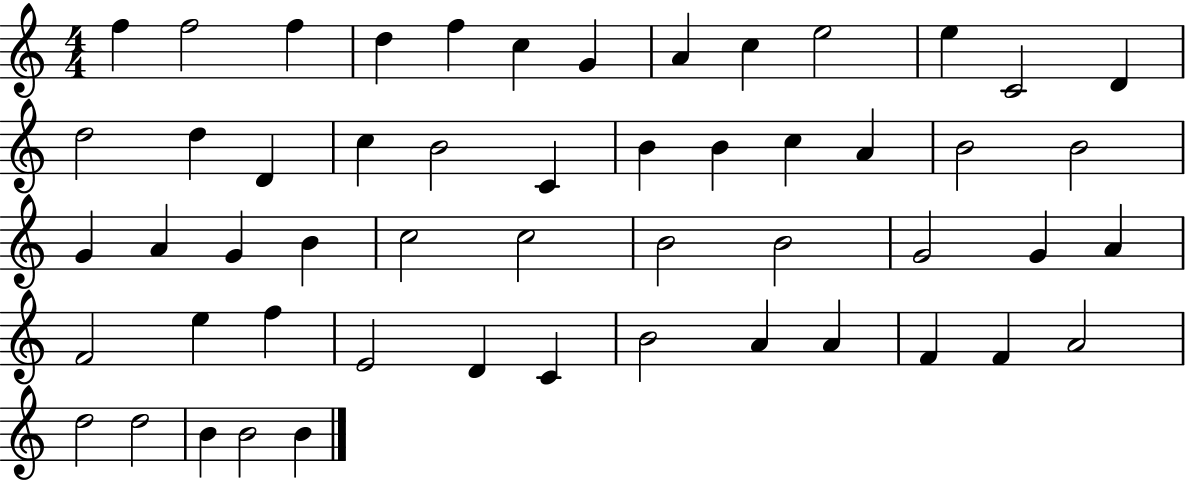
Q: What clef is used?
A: treble